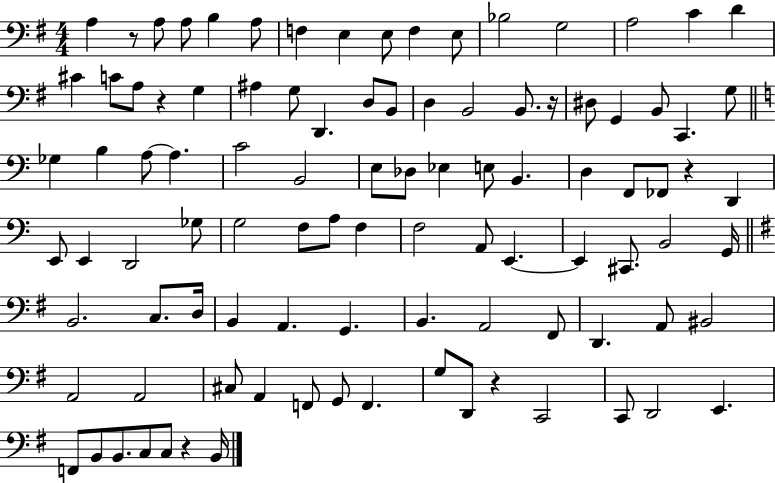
X:1
T:
M:4/4
L:1/8
K:G clef=bass
A,2 z A, A, B,2 A, | =F,2 E,2 E, =F,2 E, | _B,4 G,4 | A,4 C2 D2 |
^C2 =C A, z2 G,2 | ^A,2 G, D,,3 D, B,, | D,2 B,,4 B,,3/2 z/2 | ^D, G,,2 B,, C,,3 G, ||
K:Am clef=bass
_G,2 B,2 A,- A,3 | C4 B,,4 | E, _D, _E,2 =E, B,,3 | D,2 F,, _F,, z2 D,,2 |
E,, E,,2 D,,4 _G, | G,4 F, A, F,2 | F,4 A,, E,,3- | E,,2 ^C,,3/2 B,,4 G,,/2 ||
K:Em clef=bass
B,,6 C,3/2 D,/2 | B,,2 A,,3 G,,3 | B,,3 A,,4 F,, | D,,3 A,, ^B,,4 |
A,,4 A,,4 | ^C, A,,2 =F,, G,, =F,,3 | G, D,, z2 C,,4 | C,, D,,4 E,,3 |
=F,, B,, B,,3/2 C, C, z2 B,,/2 |]